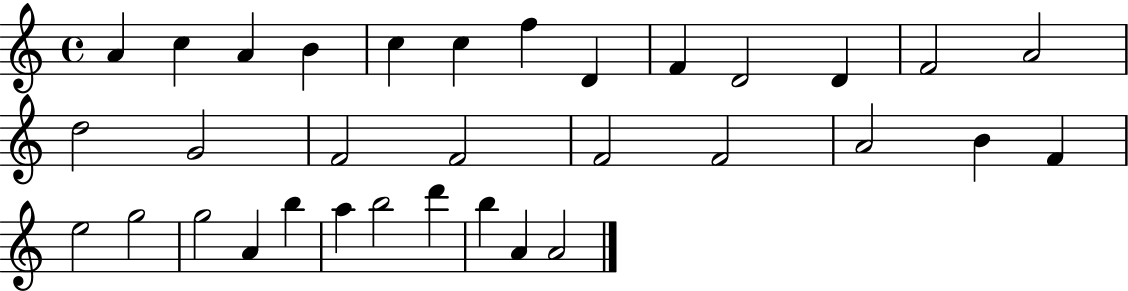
{
  \clef treble
  \time 4/4
  \defaultTimeSignature
  \key c \major
  a'4 c''4 a'4 b'4 | c''4 c''4 f''4 d'4 | f'4 d'2 d'4 | f'2 a'2 | \break d''2 g'2 | f'2 f'2 | f'2 f'2 | a'2 b'4 f'4 | \break e''2 g''2 | g''2 a'4 b''4 | a''4 b''2 d'''4 | b''4 a'4 a'2 | \break \bar "|."
}